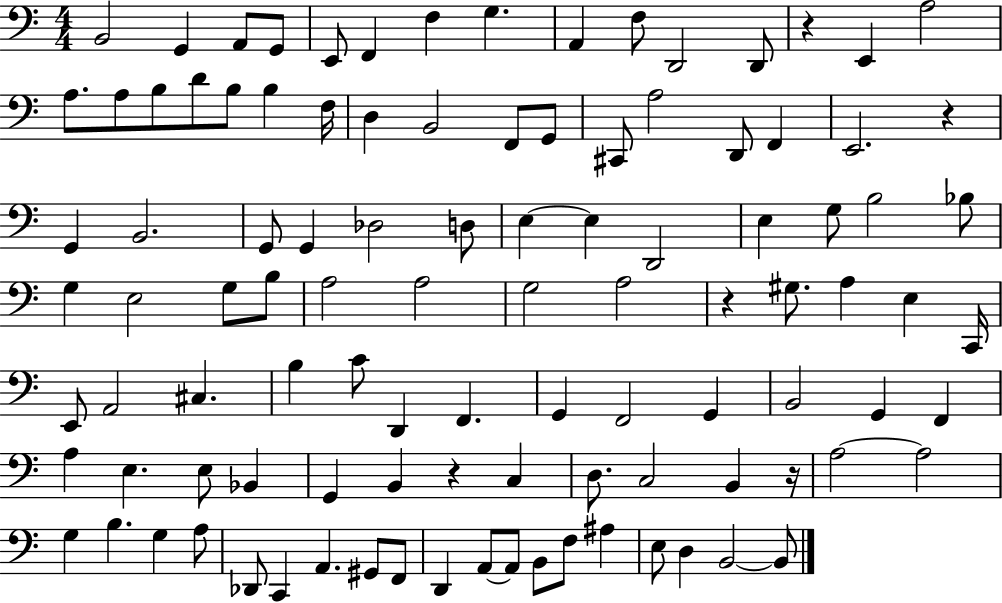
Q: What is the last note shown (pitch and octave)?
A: B2